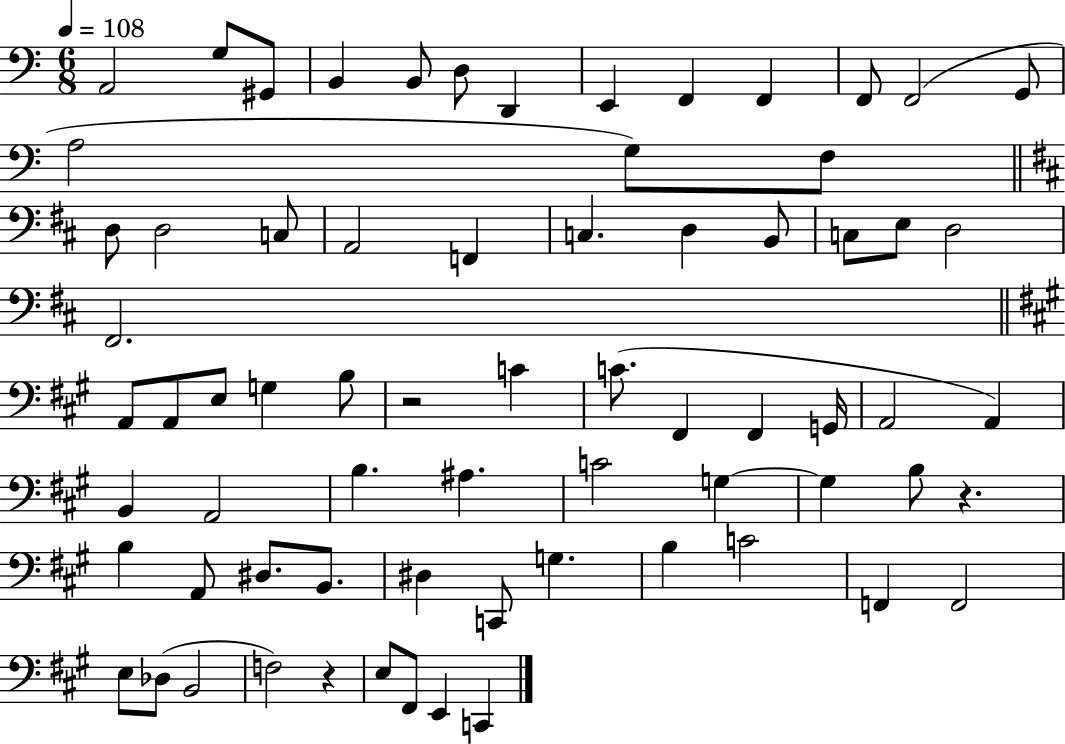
{
  \clef bass
  \numericTimeSignature
  \time 6/8
  \key c \major
  \tempo 4 = 108
  a,2 g8 gis,8 | b,4 b,8 d8 d,4 | e,4 f,4 f,4 | f,8 f,2( g,8 | \break a2 g8) f8 | \bar "||" \break \key d \major d8 d2 c8 | a,2 f,4 | c4. d4 b,8 | c8 e8 d2 | \break fis,2. | \bar "||" \break \key a \major a,8 a,8 e8 g4 b8 | r2 c'4 | c'8.( fis,4 fis,4 g,16 | a,2 a,4) | \break b,4 a,2 | b4. ais4. | c'2 g4~ | g4 b8 r4. | \break b4 a,8 dis8. b,8. | dis4 c,8 g4. | b4 c'2 | f,4 f,2 | \break e8 des8( b,2 | f2) r4 | e8 fis,8 e,4 c,4 | \bar "|."
}